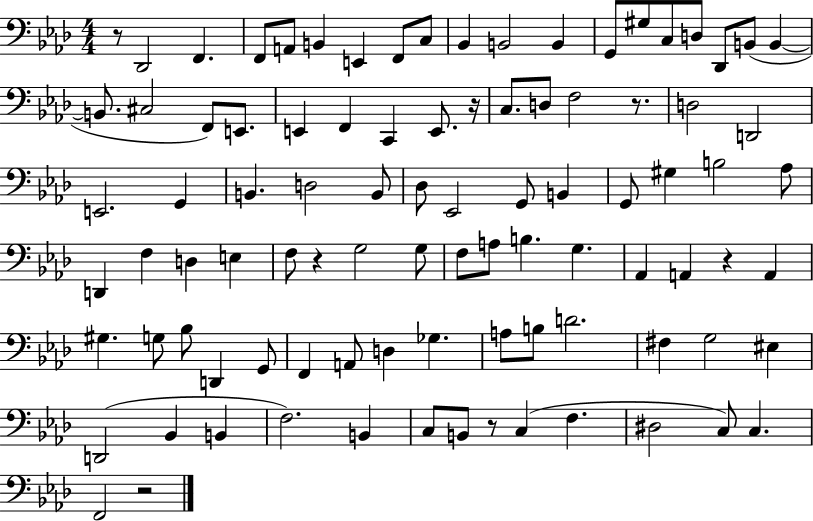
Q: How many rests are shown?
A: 7